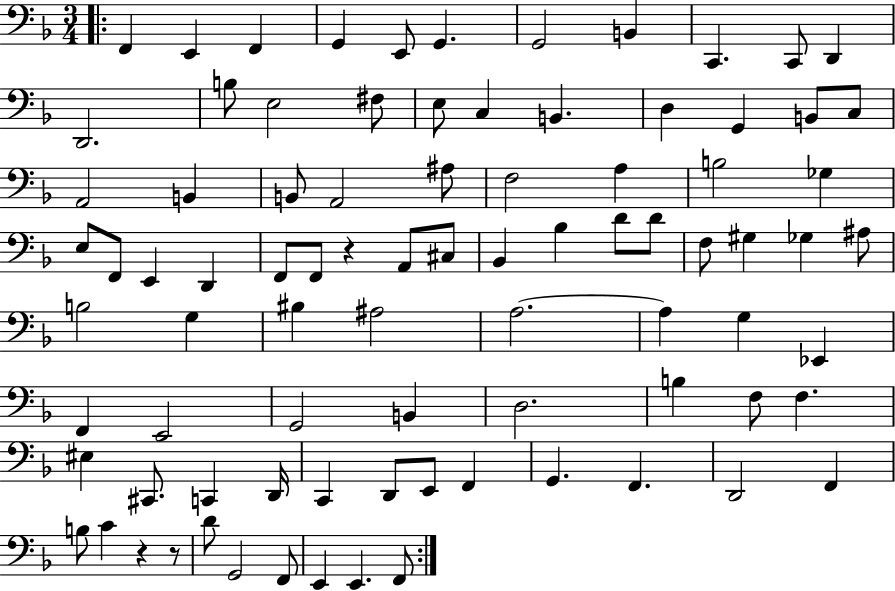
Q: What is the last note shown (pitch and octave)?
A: F2